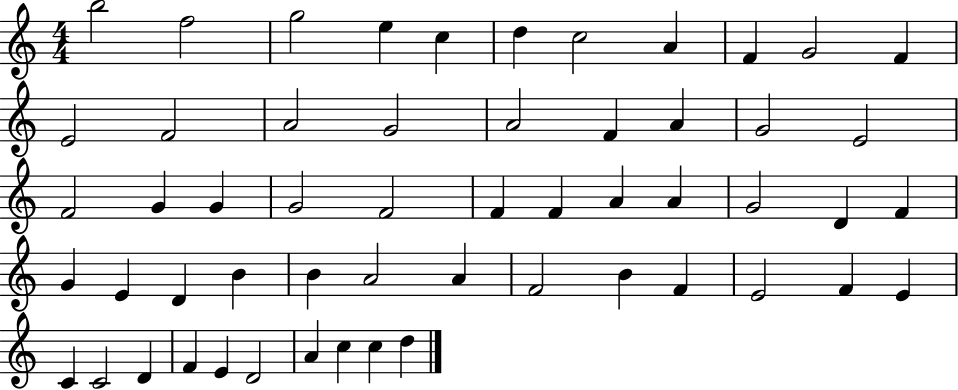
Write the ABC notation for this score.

X:1
T:
M:4/4
L:1/8
K:C
b4 f4 | g4 e2 c2 | d2 c4 A2 | F2 G4 F2 |
E4 F4 | A4 G4 | A4 F2 A2 | G4 E4 |
F4 G2 G2 | G4 F4 | F2 F2 A2 A2 | G4 D2 F2 |
G2 E2 D2 B2 | B2 A4 A2 | F4 B2 F2 | E4 F2 E2 |
C2 C4 D2 | F2 E2 D4 | A2 c2 c2 d2 |]